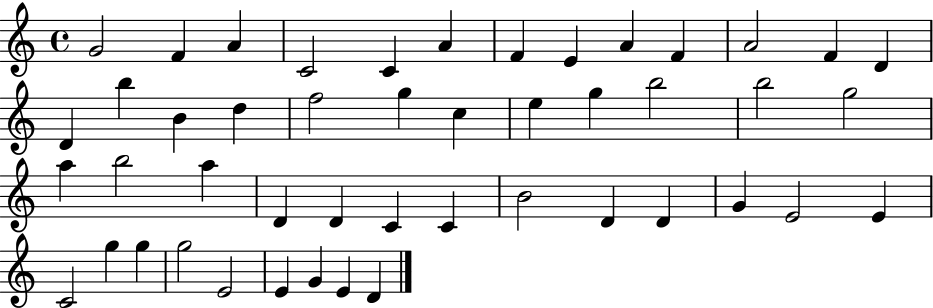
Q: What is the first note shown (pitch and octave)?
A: G4